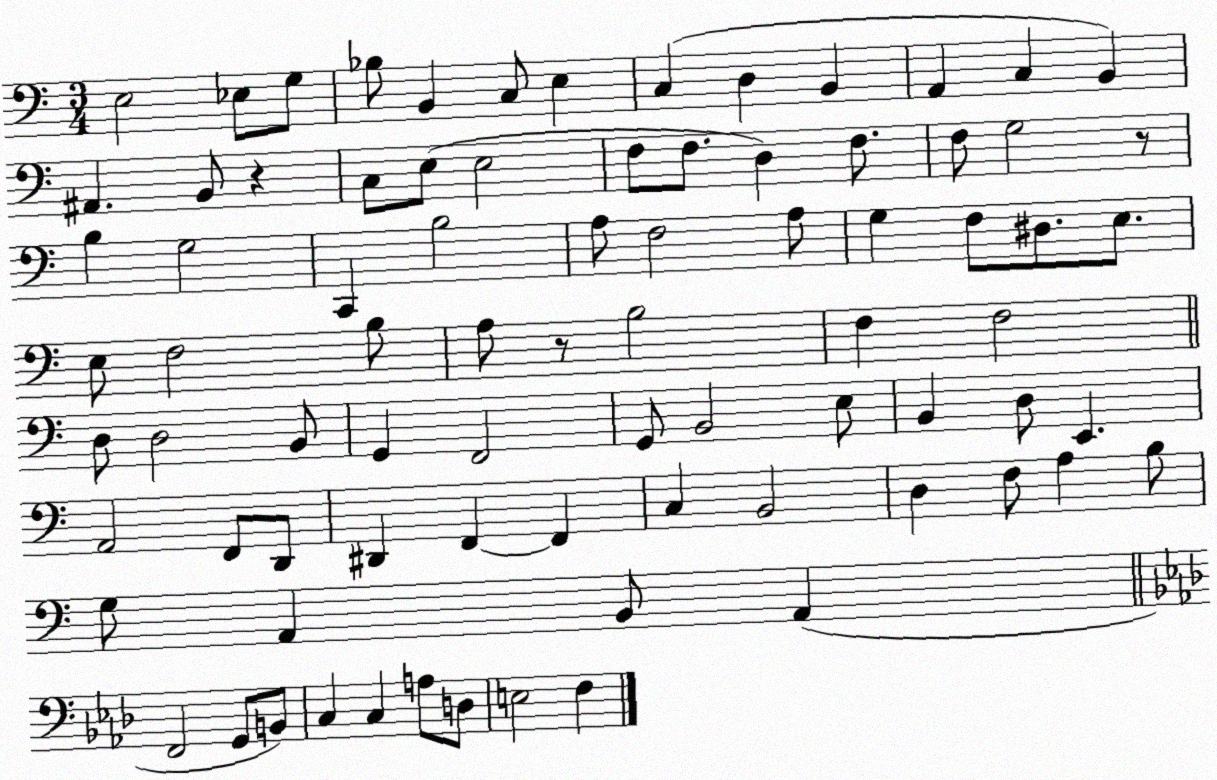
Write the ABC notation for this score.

X:1
T:
M:3/4
L:1/8
K:C clef=bass
E,4 _E, G, | _B, =B,,2 C, E,2 | (C,2 D,2 B,,2 | A,,2 C,2 B,,2) |
^A,,3 B,, z2 | C, (E, E,4 | F, F,3/2 D,2) F,3/2 | F, G,4 z |
B,2 G,4 | C,,2 B,4 | A, F,4 A, | G,2 F, ^D,3/2 E,3/2 |
E, F,4 B, | A, z B,4 | F,2 F,4 ||
K:C clef=bass
D, D,4 B,, | G,,2 F,,4 | G,, B,,4 E, | B,,2 D, E,,3 |
A,,4 F,, D,, | ^D,,2 F,,2- F,,2 | C,2 B,,4 | D,2 F, A,2 B, |
G, A,,2 B,, (A,,2 ||
K:Fm clef=bass
F,,4 G,, =B,,) | C,2 C,2 =A, =D, | =E,4 F,2 |]